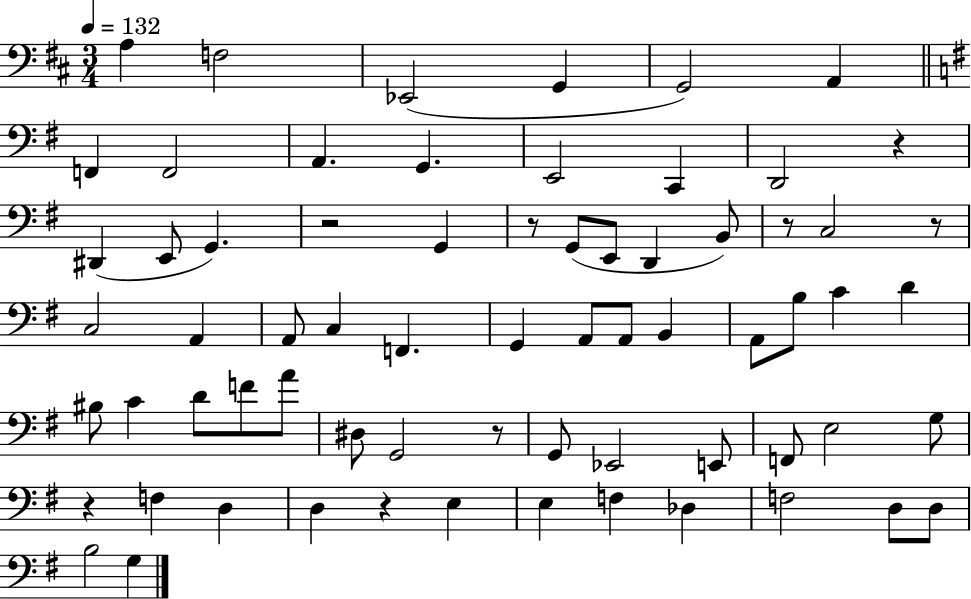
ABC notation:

X:1
T:
M:3/4
L:1/8
Q:1/4=132
K:D clef=bass
A,2 =F,4 | (_E,,4 G,,2 | G,,4) A,,2 ||
K:G clef=bass
=F,,2 =F,,4 | A,,3 G,,3 | E,,4 C,,2 | D,,4 z2 |
(^D,,2 E,, G,,3) | z4 G,,2 | z (G,, E,, D,,2 B,,) | z C,4 z |
C,4 A,,2 | A,, C,2 =F,,3 | G,,2 A,, A,, B,,2 | A,, B, C2 D2 |
^B, C2 D =F A | ^D, G,,4 z | G,, _E,,4 =E,, | =F,, E,4 G, |
z2 =F,2 D,2 | D,2 z2 E,2 | E,2 =F,2 _D,2 | =F,4 D, D, |
B,4 G,2 |]